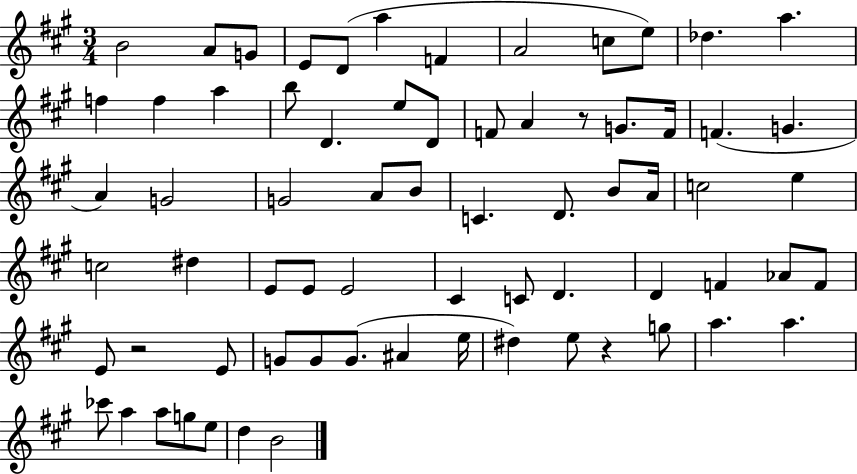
X:1
T:
M:3/4
L:1/8
K:A
B4 A =G | E (D a2 =F2 | A4 =c e) | _d3 a3 |
=f2 =f2 a2 | b D3 e D | =F A2 z =G3/2 =F/2 | (=F3 =G3 |
A2) =G4 | =G4 A B | =C3 D3/2 B A/2 | =c4 e2 |
=c4 ^d2 | E E E4 | C2 =C D3 | D2 =F2 _A =F |
E z4 E | =G =G (=G3/2 ^A2 e/2 | ^d2) e z2 =g | a3 a3 |
_c' a2 a =g e | d2 B4 |]